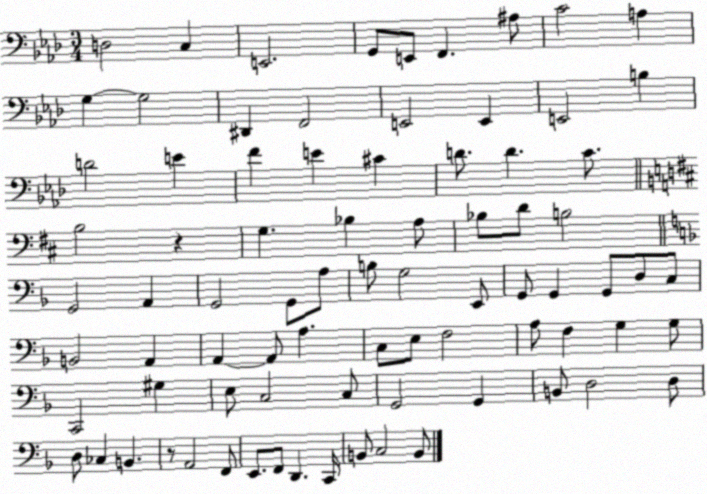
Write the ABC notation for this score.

X:1
T:
M:3/4
L:1/8
K:Ab clef=bass
=D,4 C,2 | =E,,6 | G,, =E,, F,,3 ^A, | C4 =A,2 |
G,2- G,4 | ^D,,2 F,,4 | =E,,4 =E,,2 | =E,,4 =B,2 |
=D4 =E2 | F2 =E2 ^C2 | =D3/2 =D3 C3/2 ||
K:D clef=bass
B,4 z2 | G,3 _B,2 A, | _B, D =B,4 ||
K:F clef=bass
G,,4 A,,2 | G,,4 G,, A, | =B, G,4 E,, | G,, G,,2 G,, D, C, |
=B,,4 A,,2 | A,,2- A,, A,3 | C, E, F,4 | A, F,2 G,2 G, |
C,,4 ^G,2 | E, C,4 C, | G,,4 G,,2 | =B,, D,4 D, |
D, _C,2 =B,,3 | z A,,4 F,, | E,,3/2 F,, D,,3 C,,/2 | =B,, C,4 =B,, |]